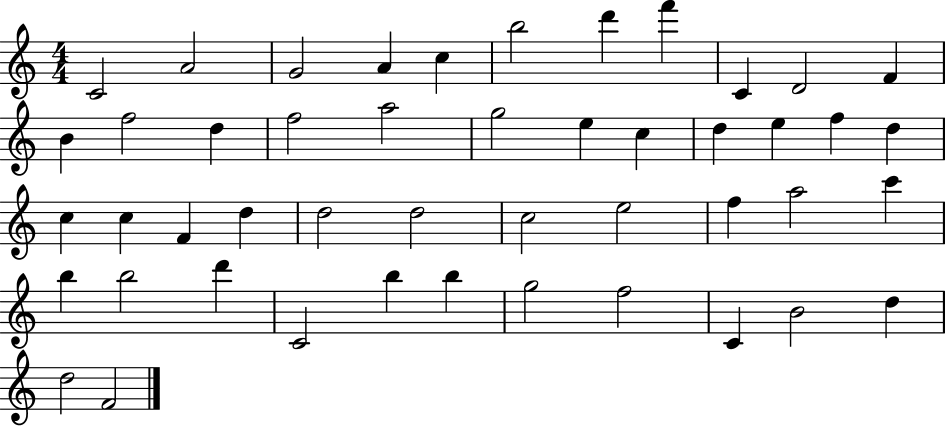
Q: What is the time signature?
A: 4/4